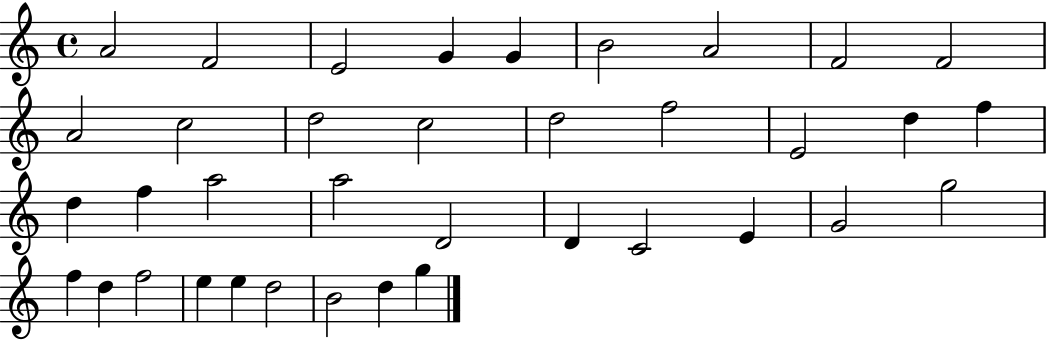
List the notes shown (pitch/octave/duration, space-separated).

A4/h F4/h E4/h G4/q G4/q B4/h A4/h F4/h F4/h A4/h C5/h D5/h C5/h D5/h F5/h E4/h D5/q F5/q D5/q F5/q A5/h A5/h D4/h D4/q C4/h E4/q G4/h G5/h F5/q D5/q F5/h E5/q E5/q D5/h B4/h D5/q G5/q